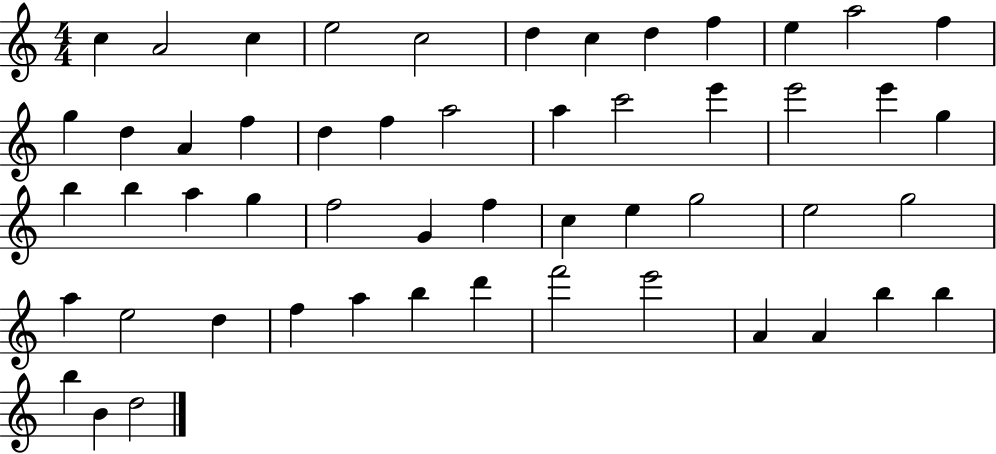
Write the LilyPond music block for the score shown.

{
  \clef treble
  \numericTimeSignature
  \time 4/4
  \key c \major
  c''4 a'2 c''4 | e''2 c''2 | d''4 c''4 d''4 f''4 | e''4 a''2 f''4 | \break g''4 d''4 a'4 f''4 | d''4 f''4 a''2 | a''4 c'''2 e'''4 | e'''2 e'''4 g''4 | \break b''4 b''4 a''4 g''4 | f''2 g'4 f''4 | c''4 e''4 g''2 | e''2 g''2 | \break a''4 e''2 d''4 | f''4 a''4 b''4 d'''4 | f'''2 e'''2 | a'4 a'4 b''4 b''4 | \break b''4 b'4 d''2 | \bar "|."
}